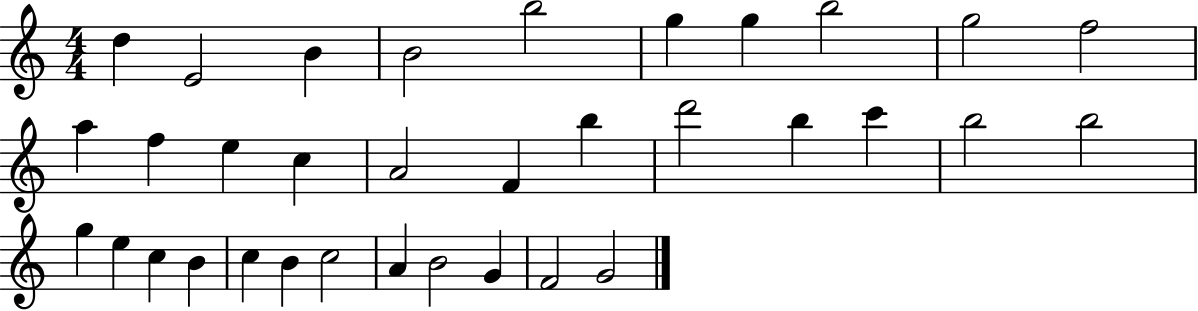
{
  \clef treble
  \numericTimeSignature
  \time 4/4
  \key c \major
  d''4 e'2 b'4 | b'2 b''2 | g''4 g''4 b''2 | g''2 f''2 | \break a''4 f''4 e''4 c''4 | a'2 f'4 b''4 | d'''2 b''4 c'''4 | b''2 b''2 | \break g''4 e''4 c''4 b'4 | c''4 b'4 c''2 | a'4 b'2 g'4 | f'2 g'2 | \break \bar "|."
}